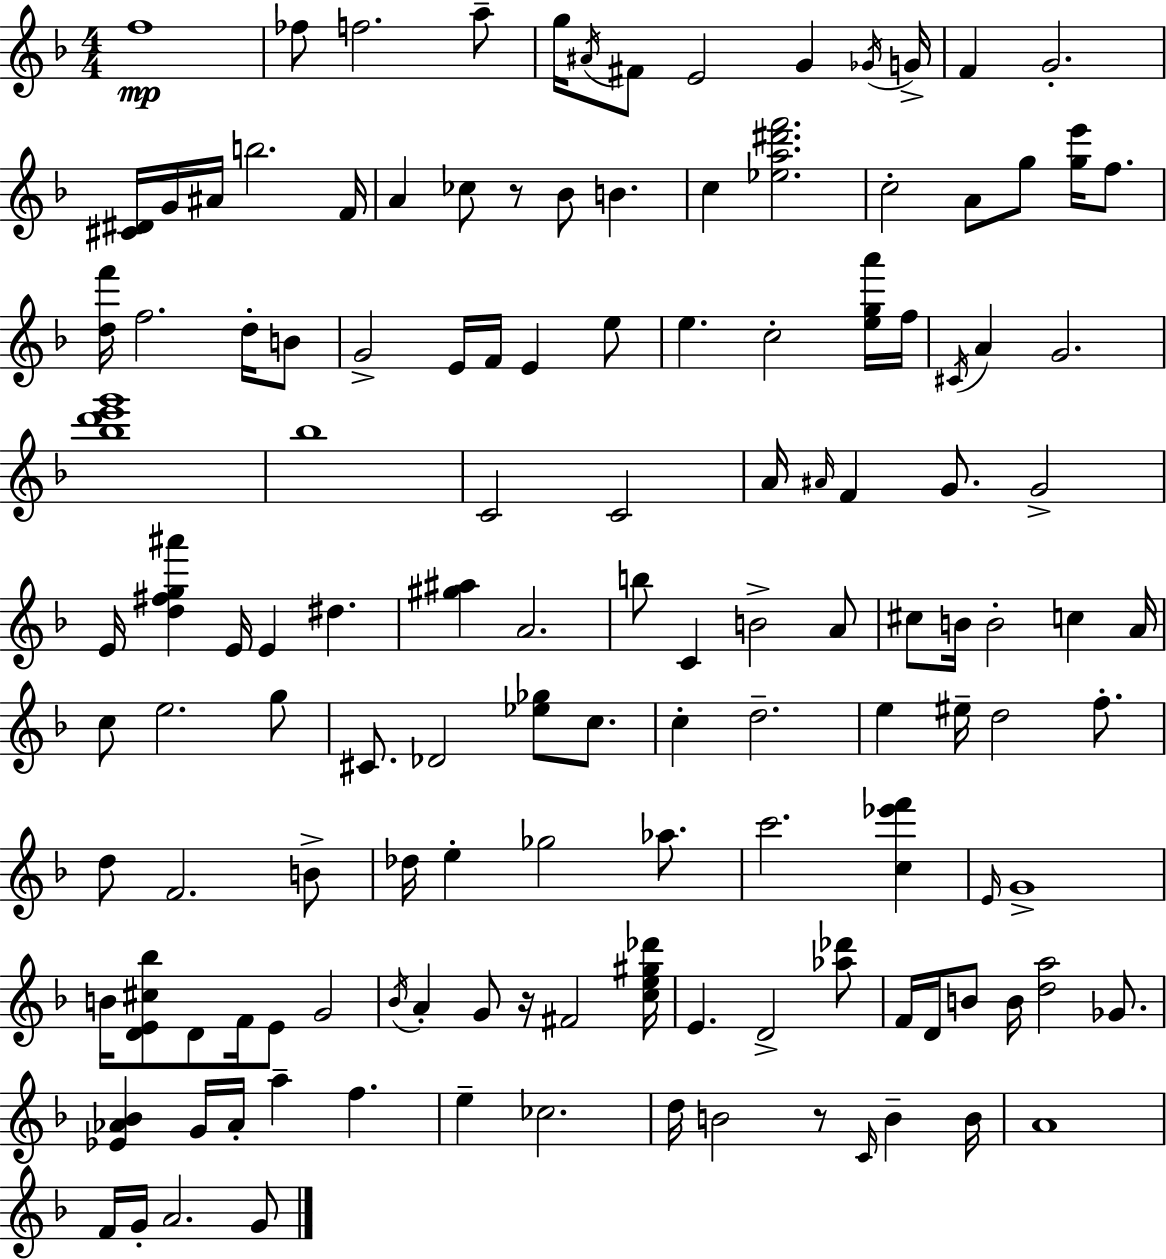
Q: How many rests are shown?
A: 3